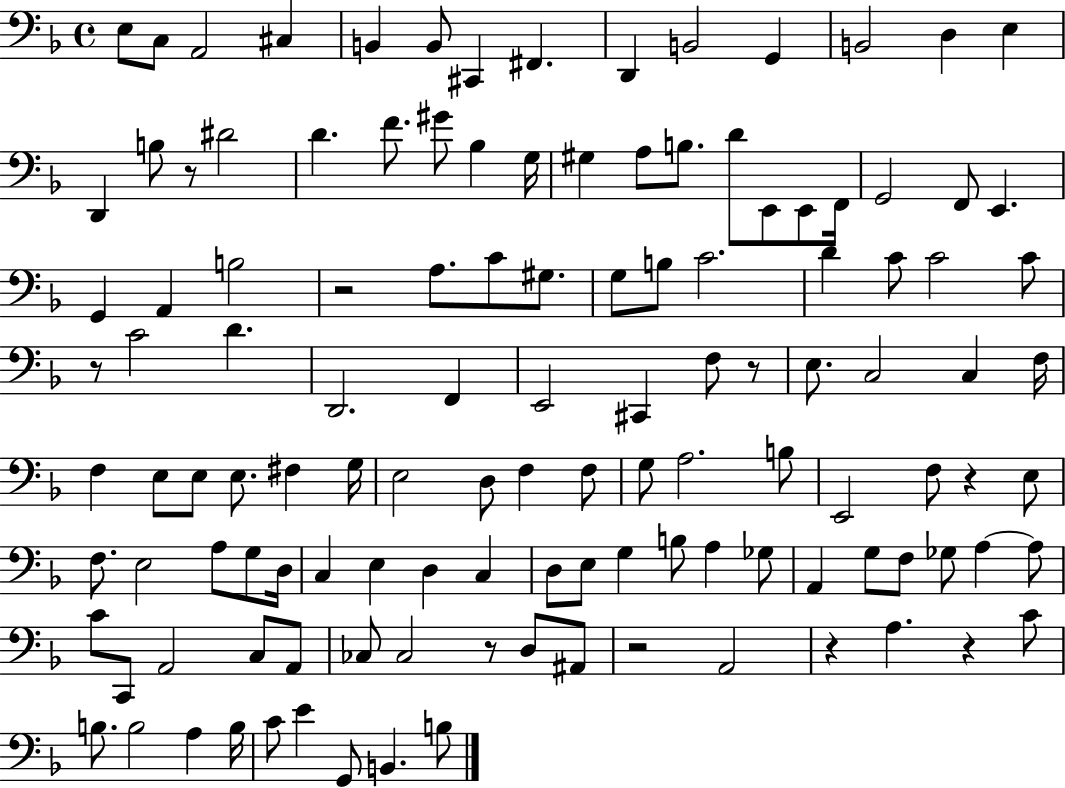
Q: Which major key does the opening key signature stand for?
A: F major